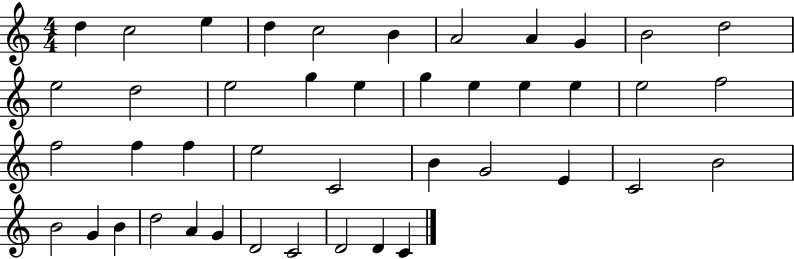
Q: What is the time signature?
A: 4/4